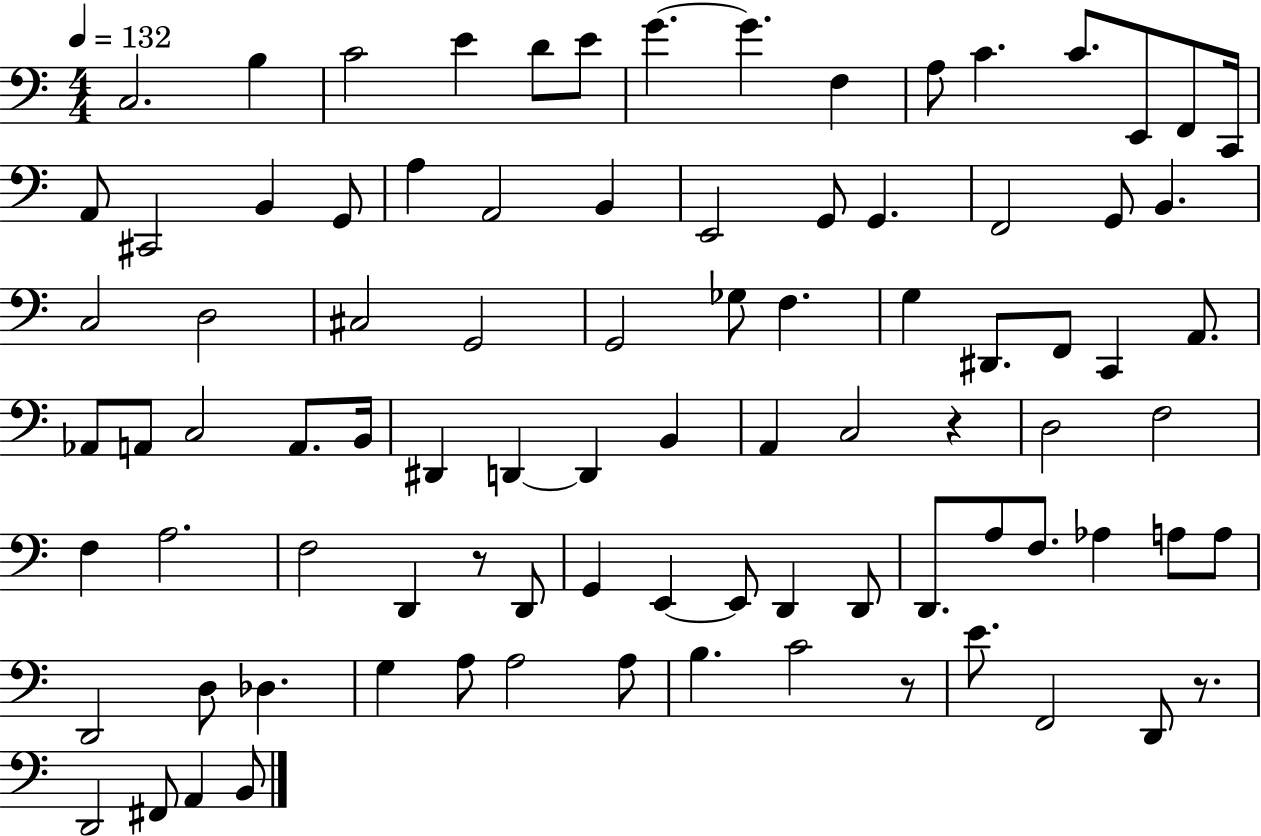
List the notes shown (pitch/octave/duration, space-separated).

C3/h. B3/q C4/h E4/q D4/e E4/e G4/q. G4/q. F3/q A3/e C4/q. C4/e. E2/e F2/e C2/s A2/e C#2/h B2/q G2/e A3/q A2/h B2/q E2/h G2/e G2/q. F2/h G2/e B2/q. C3/h D3/h C#3/h G2/h G2/h Gb3/e F3/q. G3/q D#2/e. F2/e C2/q A2/e. Ab2/e A2/e C3/h A2/e. B2/s D#2/q D2/q D2/q B2/q A2/q C3/h R/q D3/h F3/h F3/q A3/h. F3/h D2/q R/e D2/e G2/q E2/q E2/e D2/q D2/e D2/e. A3/e F3/e. Ab3/q A3/e A3/e D2/h D3/e Db3/q. G3/q A3/e A3/h A3/e B3/q. C4/h R/e E4/e. F2/h D2/e R/e. D2/h F#2/e A2/q B2/e